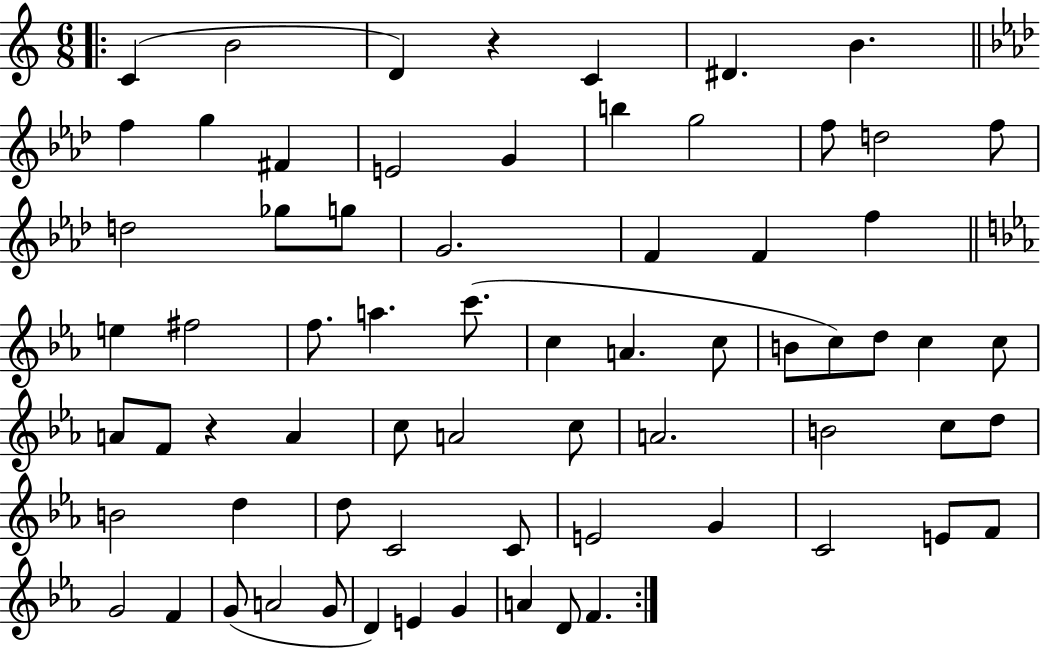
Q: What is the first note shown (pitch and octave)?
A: C4